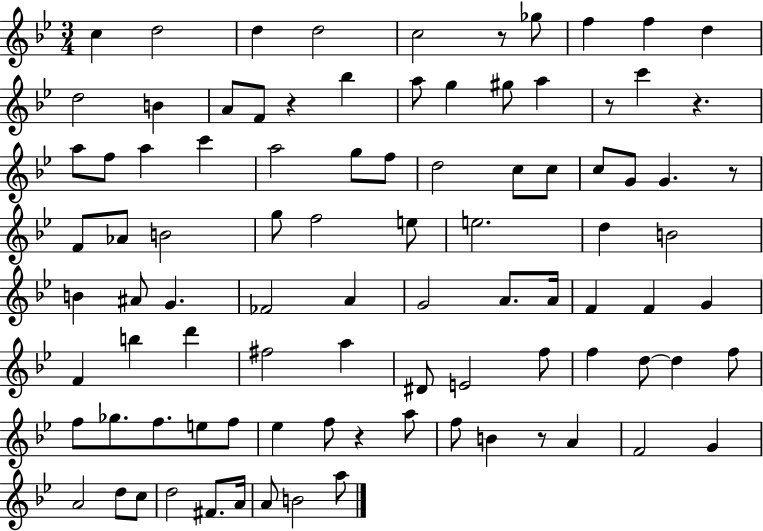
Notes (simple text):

C5/q D5/h D5/q D5/h C5/h R/e Gb5/e F5/q F5/q D5/q D5/h B4/q A4/e F4/e R/q Bb5/q A5/e G5/q G#5/e A5/q R/e C6/q R/q. A5/e F5/e A5/q C6/q A5/h G5/e F5/e D5/h C5/e C5/e C5/e G4/e G4/q. R/e F4/e Ab4/e B4/h G5/e F5/h E5/e E5/h. D5/q B4/h B4/q A#4/e G4/q. Fb4/h A4/q G4/h A4/e. A4/s F4/q F4/q G4/q F4/q B5/q D6/q F#5/h A5/q D#4/e E4/h F5/e F5/q D5/e D5/q F5/e F5/e Gb5/e. F5/e. E5/e F5/e Eb5/q F5/e R/q A5/e F5/e B4/q R/e A4/q F4/h G4/q A4/h D5/e C5/e D5/h F#4/e. A4/s A4/e B4/h A5/e